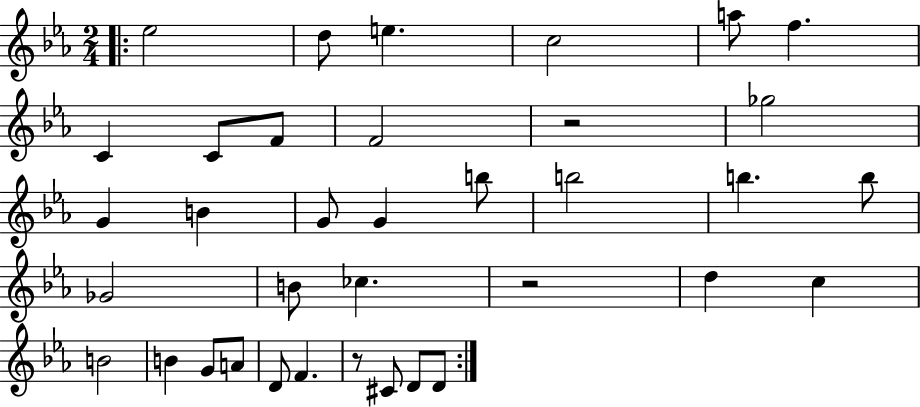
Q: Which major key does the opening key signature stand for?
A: Eb major